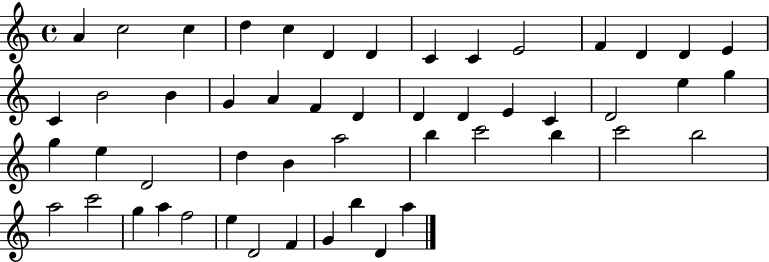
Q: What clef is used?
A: treble